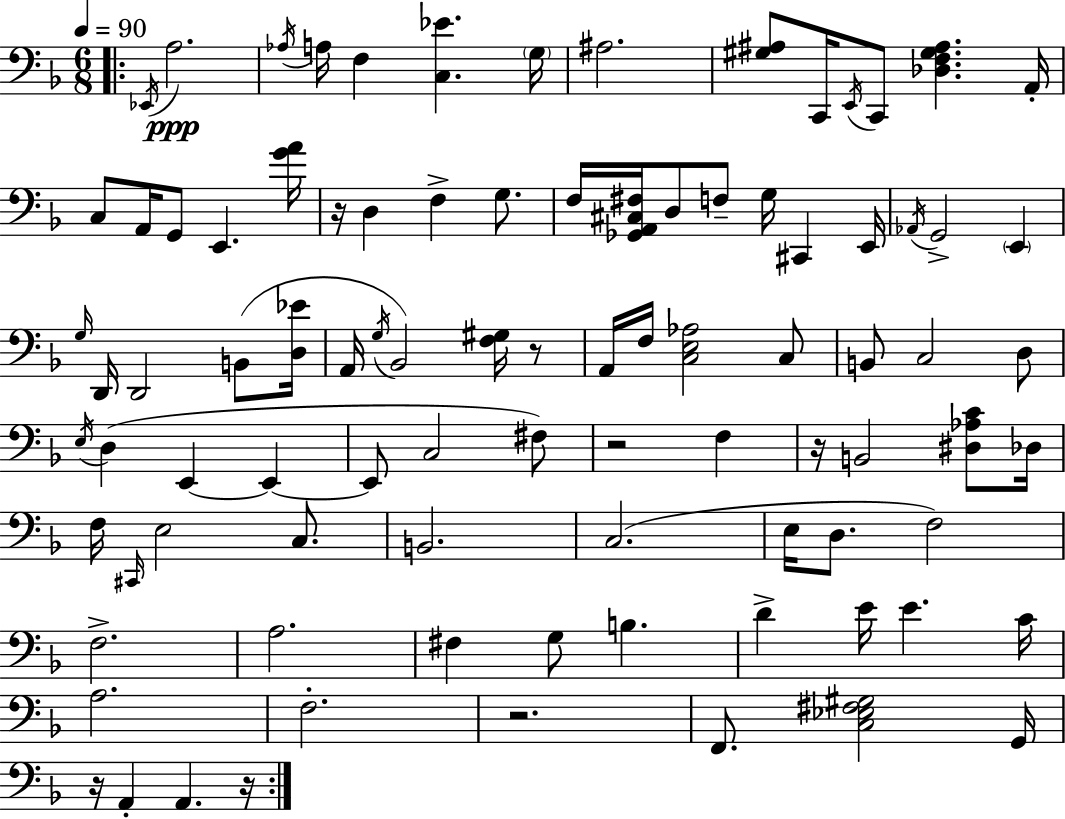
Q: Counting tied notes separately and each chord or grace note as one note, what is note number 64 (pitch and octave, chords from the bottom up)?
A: B2